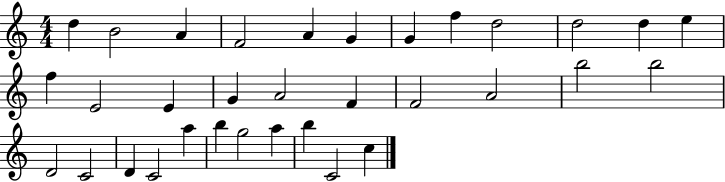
X:1
T:
M:4/4
L:1/8
K:C
d2 B4 A2 | F4 A2 G2 | G2 f2 d4 | d4 d2 e2 |
f2 E4 E2 | G2 A4 F2 | F4 A4 | b4 b4 |
D4 C4 | D2 C4 a2 | b2 g4 a2 | b2 C4 c2 |]